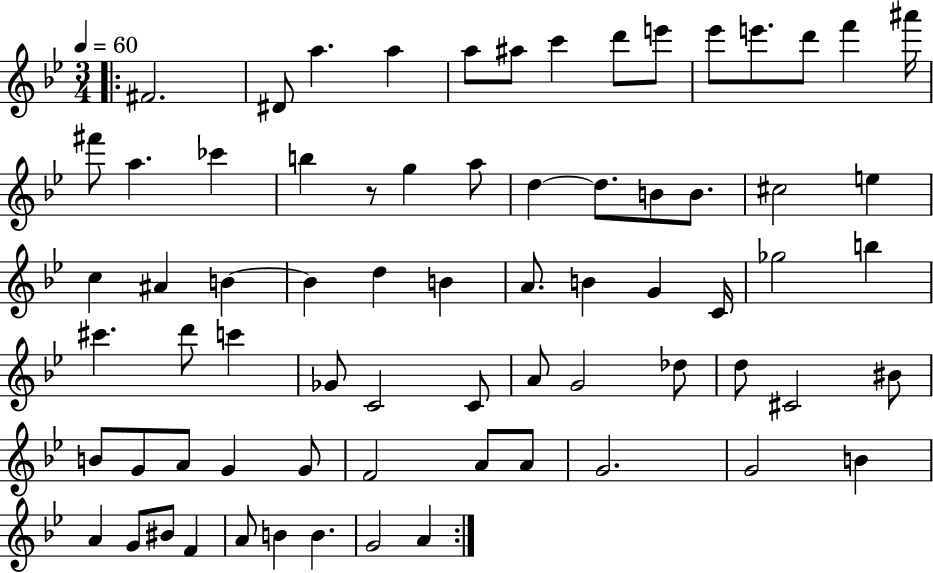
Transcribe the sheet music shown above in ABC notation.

X:1
T:
M:3/4
L:1/8
Q:1/4=60
K:Bb
|: ^F6 | ^D a3 a2 | a ^a c'2 d' =e' | e' =e'3/2 d' f'2 ^a'/2 |
^f' a3 _c'2 | =b2 z g2 a | d2- d3/2 =B =B3/2 | ^c4 =e2 |
c2 ^A2 =B2- | =B2 d2 =B2 | A3/2 =B2 G2 C/2 | _g4 =b2 |
^c'3 d' =c'2 | _G C4 C | A G4 _d | d ^C4 ^B |
=B G A G2 G | F4 A A | G6 | G4 =B2 |
A2 G ^B F2 | A =B2 =B3 | G4 A2 :|